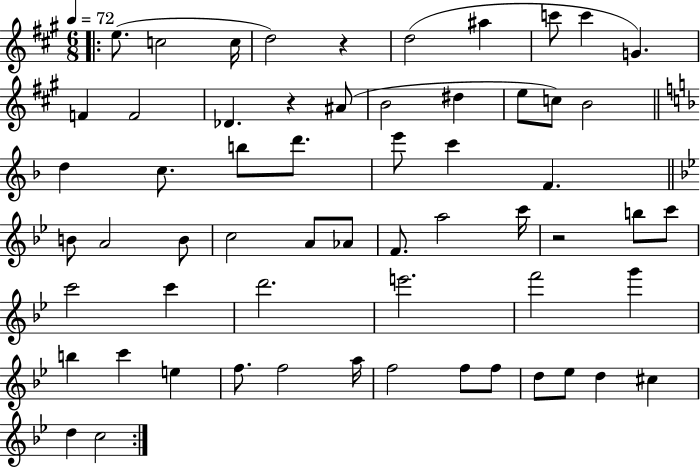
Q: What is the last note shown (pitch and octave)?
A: C5